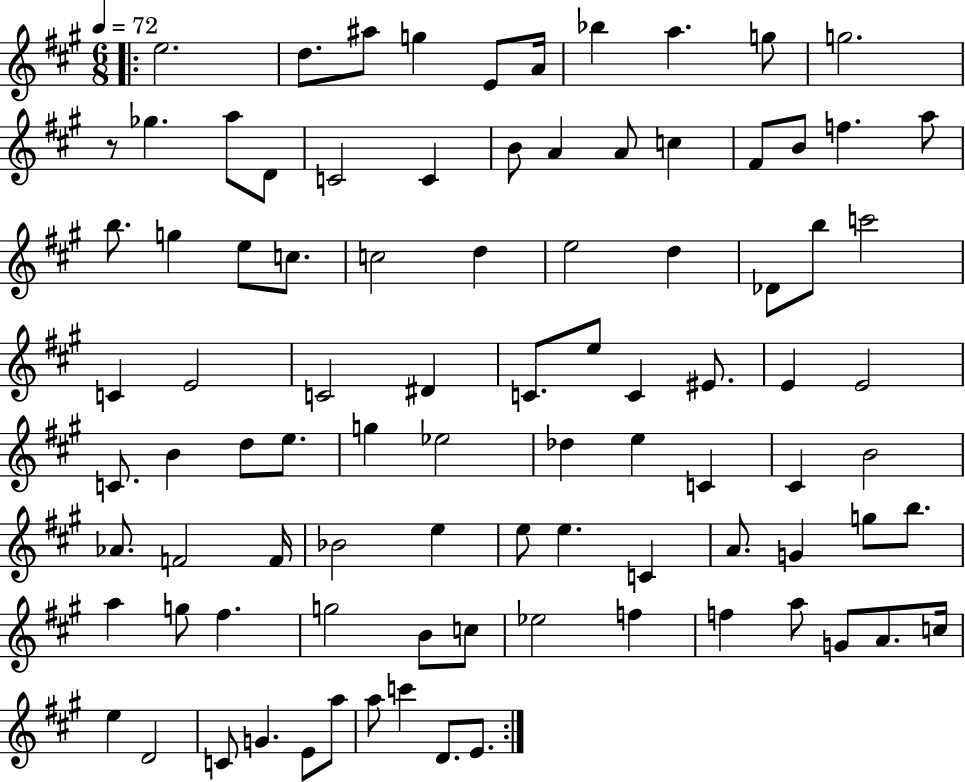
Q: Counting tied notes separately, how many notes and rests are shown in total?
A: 91